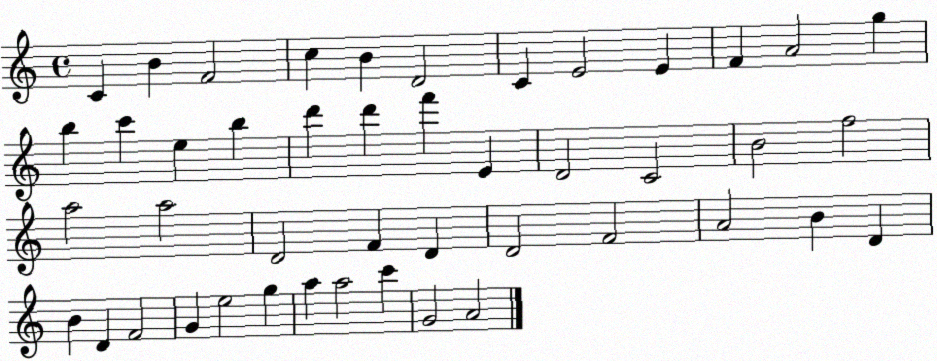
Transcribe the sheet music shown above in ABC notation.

X:1
T:
M:C
L:1/8
K:C
C2 B2 F4 | c2 B2 D4 | C2 E4 E2 | F2 A4 g2 |
b2 c'2 e2 b2 | d'2 d'2 f'2 E2 | D4 C4 | B4 f4 |
a4 a4 | D4 F2 D2 | D4 F4 | A4 B2 D2 |
B2 D2 F4 | G2 e4 g2 | a2 a4 c'2 | G4 A4 |]